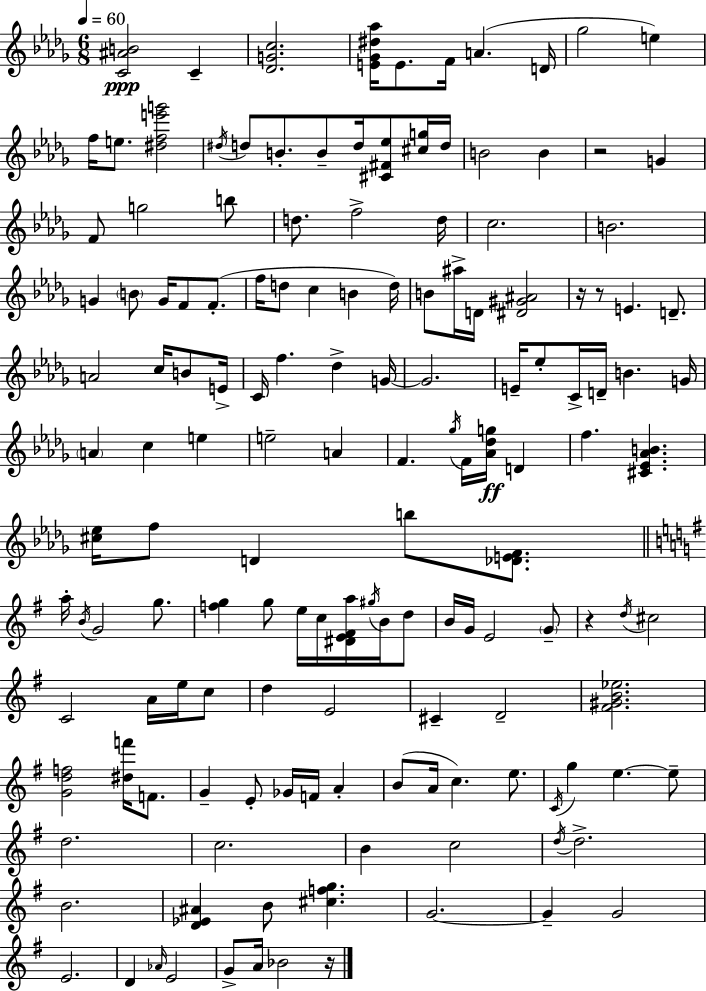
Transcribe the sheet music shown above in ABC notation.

X:1
T:
M:6/8
L:1/8
Q:1/4=60
K:Bbm
!ppp![C^A=B]4 !tenuto!C2 | [D=Gc]6 | [=EG^da]/2 =E3/2 F/2 (=A3 =D/2 | g4 =e2) |
f/2 =e3/2 [^df=e'=g']4 | {/^d/2} =d .=B3/2 !tenuto!=B =d/2 [^C^Fe] [^c=g]/2 =d/2 | =B4 =B2 | z4 =G2 |
F =g4 =b | =d3/2 !accent!f4 =d/2 | c6 | =B6 |
=G2 =B =G/2 F (.F3/2 | f/2 =d c2 =B2 =d/2) | =B !accent!^a/2 =D/2 [^D^G^A]4 | z/2 z =E3 !tenuto!=D3/2 |
=A4 c/2 =B !accent!=E/2 | C/2 f3 !accent!d2 =G/2- | =G6 | !tenuto!=E/2 ._e !accent!C/2 !tenuto!=D/2 =B3 =G/2 |
=A2 c2 =e2 | !tenuto!=e4 =A2 | F3 {/g/2} F/2 !ff![Ad=g]/2 =D2 | f3 [^CEA=B]3 |
[^ce]/2 f =D2 =b [_D=EF]3/2 ||
K:G
.a/2 {/B/2} G4 g3/2 | [=fg]2 g e/2 c/2 [^DE^Fa]/2 {/^g/2} B/2 =d | B/2 G/2 E4 !tenuto!G | z2 {/d/2} ^c4 |
C4 A/2 e/2 c | d2 E4 | !tenuto!^C2 !tenuto!D4 | [F^GB_e]6 |
[Gd=f]4 [^d=f']/2 =F3/2 | !tenuto!G2 .E _G/2 =F/2 .A2 | (B A/2 c3) e3/2 | {/C/2} g2 e3- !tenuto!e |
d6 | c6 | B2 c4 | {/d/2} !accent!d6 |
B6 | [D_E^A]2 B [^c=fg]3 | G6- | !tenuto!G2 G4 |
E6 | D2 {_A/2} E4 | !accent!G A/2 _B4 z/2 |]